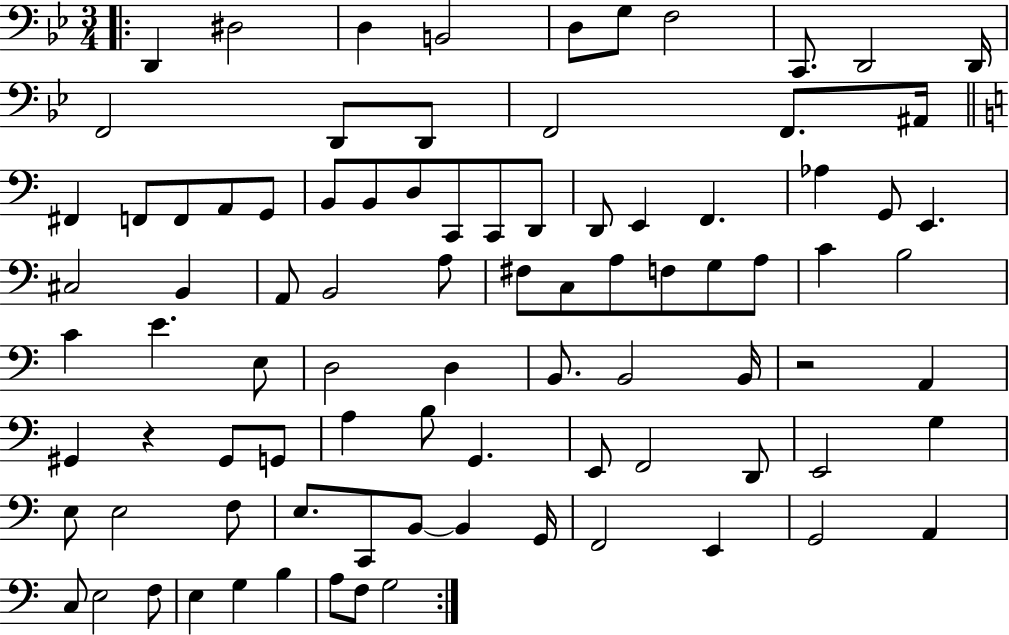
{
  \clef bass
  \numericTimeSignature
  \time 3/4
  \key bes \major
  \repeat volta 2 { \bar ".|:" d,4 dis2 | d4 b,2 | d8 g8 f2 | c,8. d,2 d,16 | \break f,2 d,8 d,8 | f,2 f,8. ais,16 | \bar "||" \break \key a \minor fis,4 f,8 f,8 a,8 g,8 | b,8 b,8 d8 c,8 c,8 d,8 | d,8 e,4 f,4. | aes4 g,8 e,4. | \break cis2 b,4 | a,8 b,2 a8 | fis8 c8 a8 f8 g8 a8 | c'4 b2 | \break c'4 e'4. e8 | d2 d4 | b,8. b,2 b,16 | r2 a,4 | \break gis,4 r4 gis,8 g,8 | a4 b8 g,4. | e,8 f,2 d,8 | e,2 g4 | \break e8 e2 f8 | e8. c,8 b,8~ b,4 g,16 | f,2 e,4 | g,2 a,4 | \break c8 e2 f8 | e4 g4 b4 | a8 f8 g2 | }
}